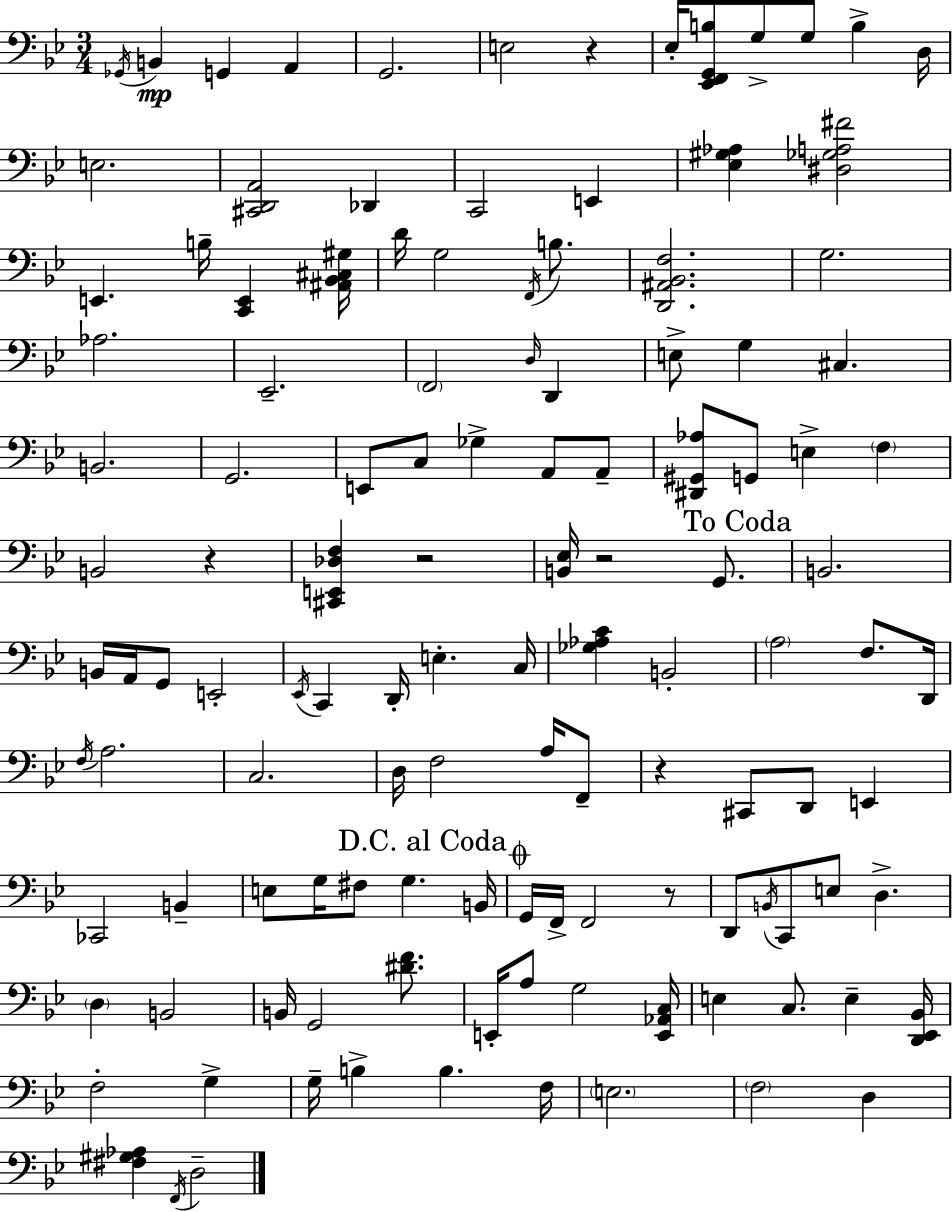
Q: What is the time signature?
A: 3/4